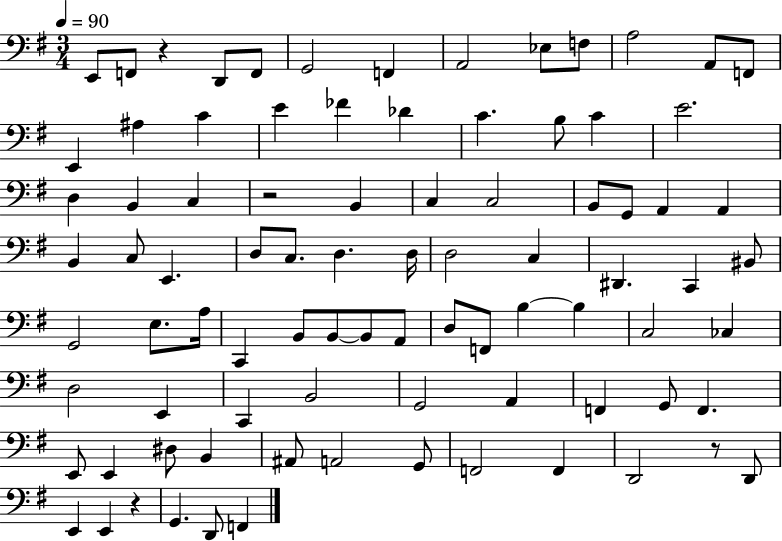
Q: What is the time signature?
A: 3/4